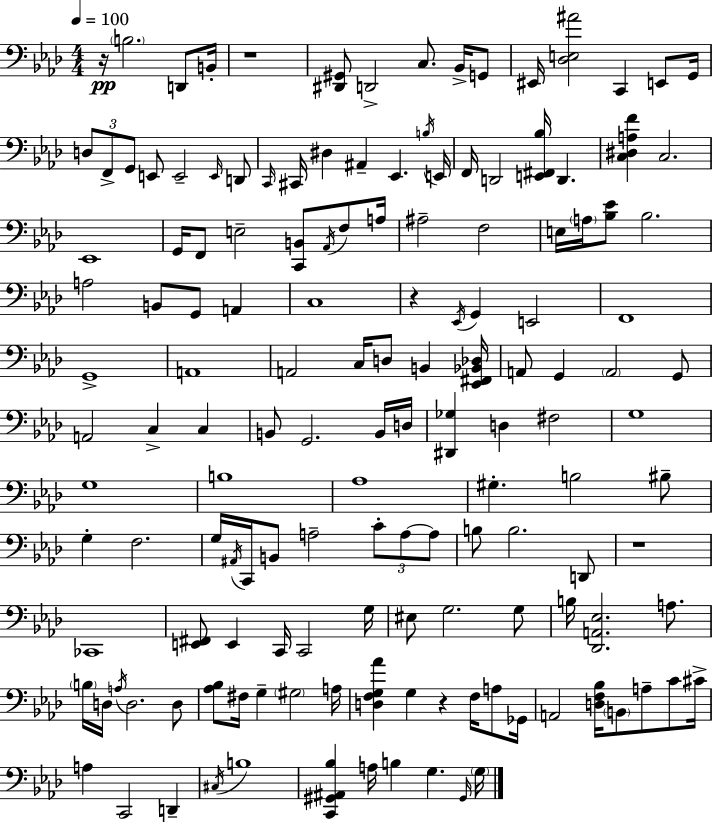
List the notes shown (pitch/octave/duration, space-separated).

R/s B3/h. D2/e B2/s R/w [D#2,G#2]/e D2/h C3/e. Bb2/s G2/e E#2/s [Db3,E3,A#4]/h C2/q E2/e G2/s 3(D3/e F2/e G2/e) E2/e E2/h {E2/s} D2/e {C2/s} C#2/s D#3/q A#2/q Eb2/q. {B3/s} E2/s F2/s D2/h [E2,F#2,Bb3]/s D2/q. [C3,D#3,A3,F4]/q C3/h. Eb2/w G2/s F2/e E3/h [C2,B2]/e {Ab2/s} F3/e A3/s A#3/h F3/h E3/s A3/s [Bb3,Eb4]/e Bb3/h. A3/h B2/e G2/e A2/q C3/w R/q {Eb2/s} G2/q E2/h F2/w G2/w A2/w A2/h C3/s D3/e B2/q [Eb2,F#2,Bb2,Db3]/s A2/e G2/q A2/h G2/e A2/h C3/q C3/q B2/e G2/h. B2/s D3/s [D#2,Gb3]/q D3/q F#3/h G3/w G3/w B3/w Ab3/w G#3/q. B3/h B#3/e G3/q F3/h. G3/s {A#2/s} C2/s B2/e A3/h 3(C4/e A3/e A3/e) B3/e B3/h. D2/e R/w Cb2/w [E2,F#2]/e E2/q C2/s C2/h G3/s E#3/e G3/h. G3/e B3/s [Db2,A2,Eb3]/h. A3/e. B3/s D3/s {A3/s} D3/h. D3/e [Ab3,Bb3]/e F#3/s G3/q G#3/h A3/s [D3,F3,G3,Ab4]/q G3/q R/q F3/s A3/e Gb2/s A2/h [D3,F3,Bb3]/s B2/e A3/e C4/e C#4/s A3/q C2/h D2/q {C#3/s} B3/w [C2,G#2,A#2,Bb3]/q A3/s B3/q G3/q. {G#2/s} G3/s